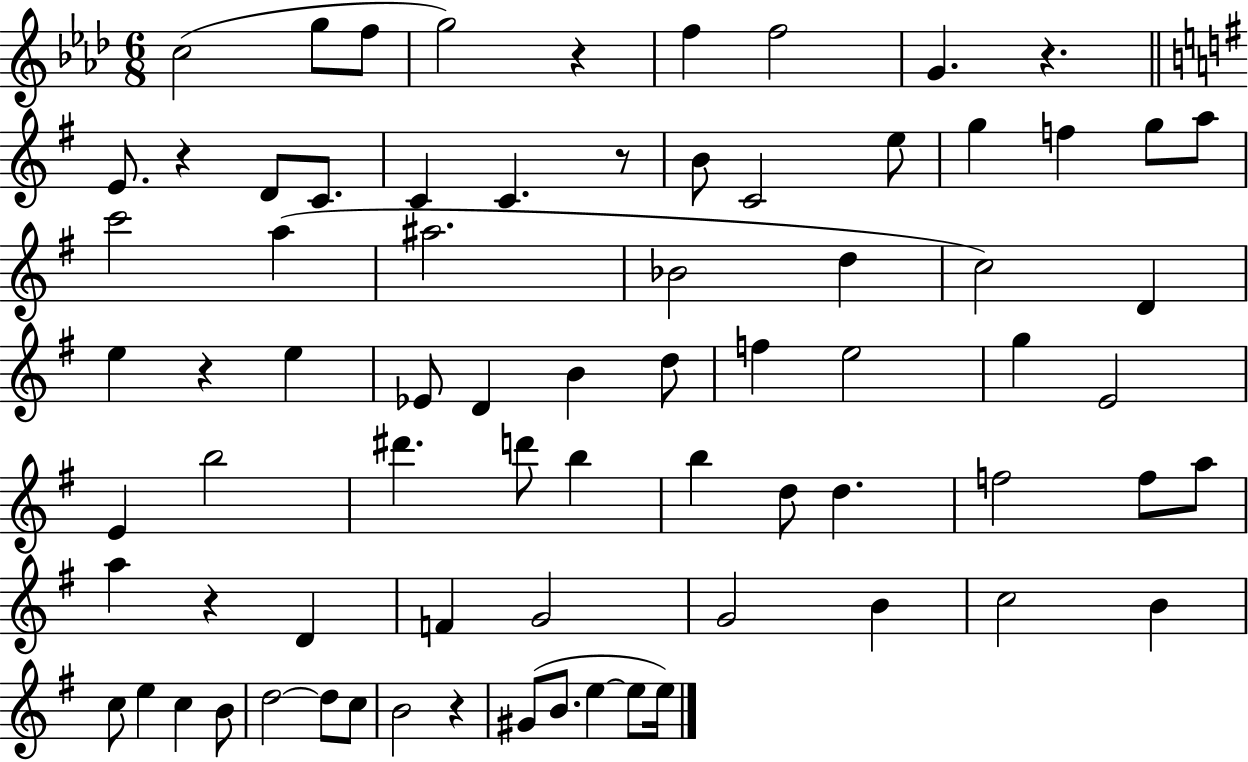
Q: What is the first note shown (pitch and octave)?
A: C5